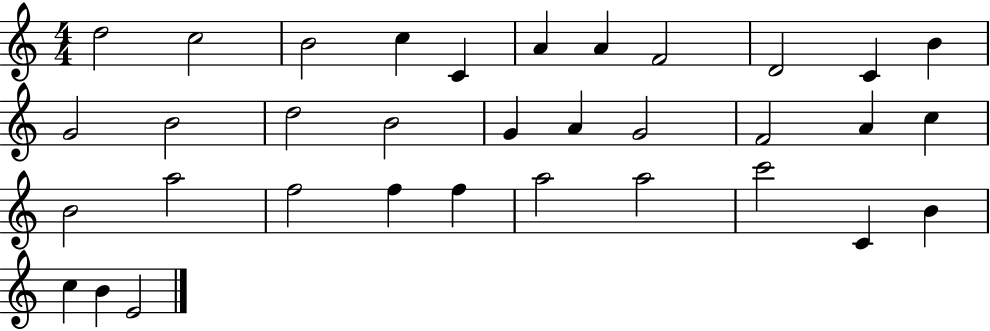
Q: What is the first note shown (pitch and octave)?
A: D5